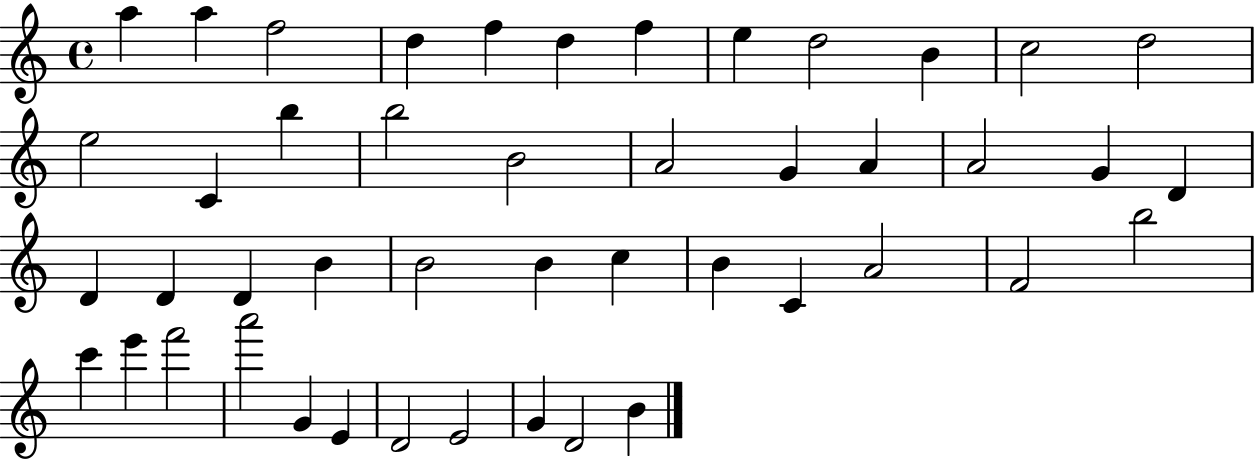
X:1
T:
M:C
L:1/8
K:C
a2 a2 f4 | d2 f2 d2 f2 | e2 d4 B2 | c4 d4 |
e4 C2 b2 | b4 B4 | A4 G2 A2 | A4 G2 D2 |
D2 D2 D2 B2 | B4 B2 c2 | B2 C2 A4 | F4 b4 |
c'2 e'2 f'4 | a'4 G2 E2 | D4 E4 | G2 D4 B2 |]